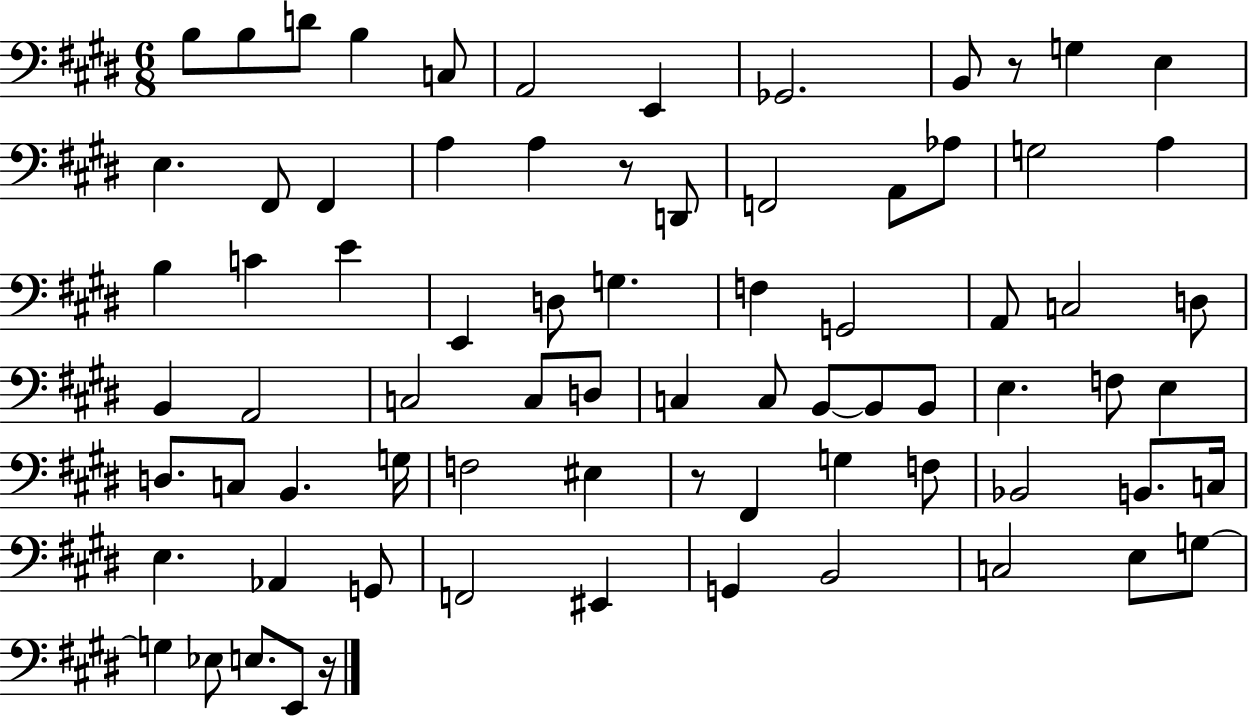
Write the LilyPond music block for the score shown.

{
  \clef bass
  \numericTimeSignature
  \time 6/8
  \key e \major
  b8 b8 d'8 b4 c8 | a,2 e,4 | ges,2. | b,8 r8 g4 e4 | \break e4. fis,8 fis,4 | a4 a4 r8 d,8 | f,2 a,8 aes8 | g2 a4 | \break b4 c'4 e'4 | e,4 d8 g4. | f4 g,2 | a,8 c2 d8 | \break b,4 a,2 | c2 c8 d8 | c4 c8 b,8~ b,8 b,8 | e4. f8 e4 | \break d8. c8 b,4. g16 | f2 eis4 | r8 fis,4 g4 f8 | bes,2 b,8. c16 | \break e4. aes,4 g,8 | f,2 eis,4 | g,4 b,2 | c2 e8 g8~ | \break g4 ees8 e8. e,8 r16 | \bar "|."
}